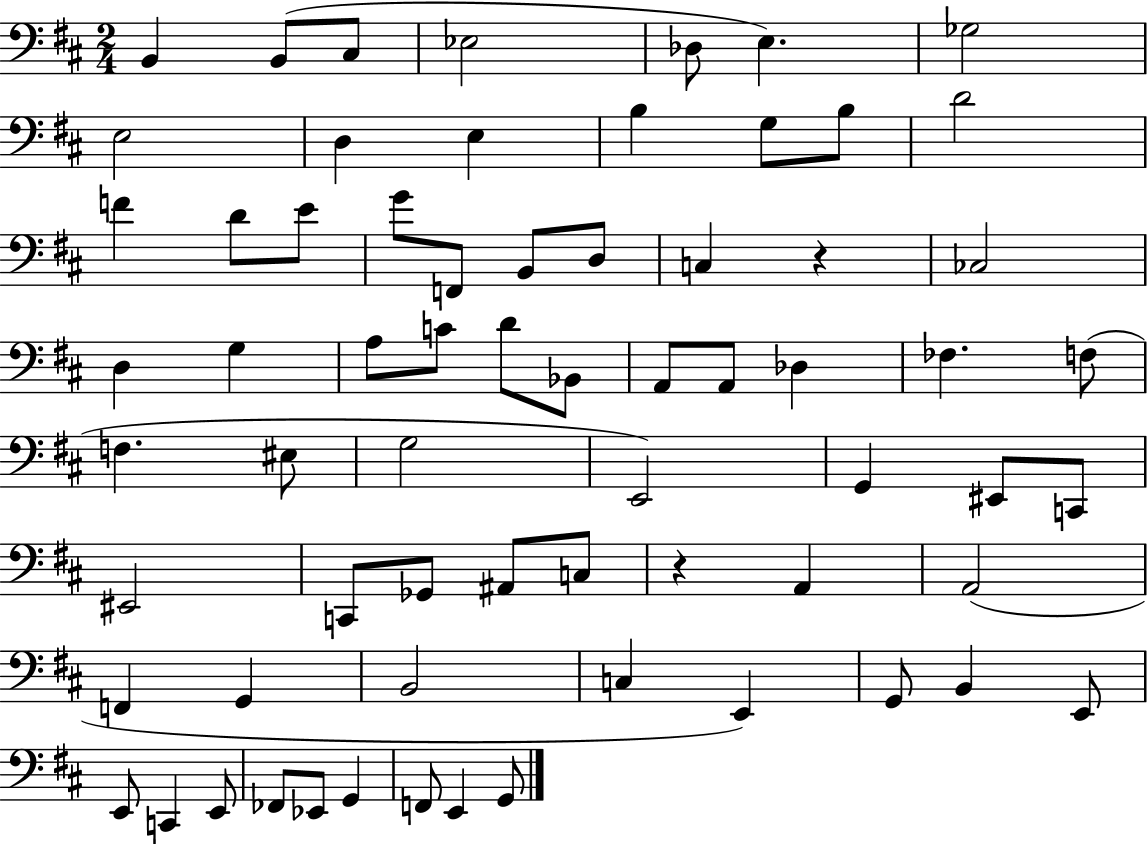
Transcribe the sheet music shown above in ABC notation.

X:1
T:
M:2/4
L:1/8
K:D clef=bass
B,,2 (B,, C, | _E,4 | _D, E,3) | _G,4 |
E,4 | D,2 E,2 | B,2 G, B, | D4 |
=F2 D E | G =F,, B,, D, | =C,2 z2 | _C,4 |
D,2 G,2 | A, =C D _B,, | A,, A,, _D,2 | _F,3 (=F, |
=F,3 ^E, | G,4 | E,,4) | G,,2 ^E,, =C,, |
^E,,4 | =C,, _G,, ^A,, =C, | z2 A,,2 | (A,,4 |
=F,,2 G,,2 | B,,4 | =C,2 E,,2) | G,, B,,2 E,, |
E,, =C,,2 E,, | _F,, _E,, G,,2 | =F,, E,,2 G,, |]